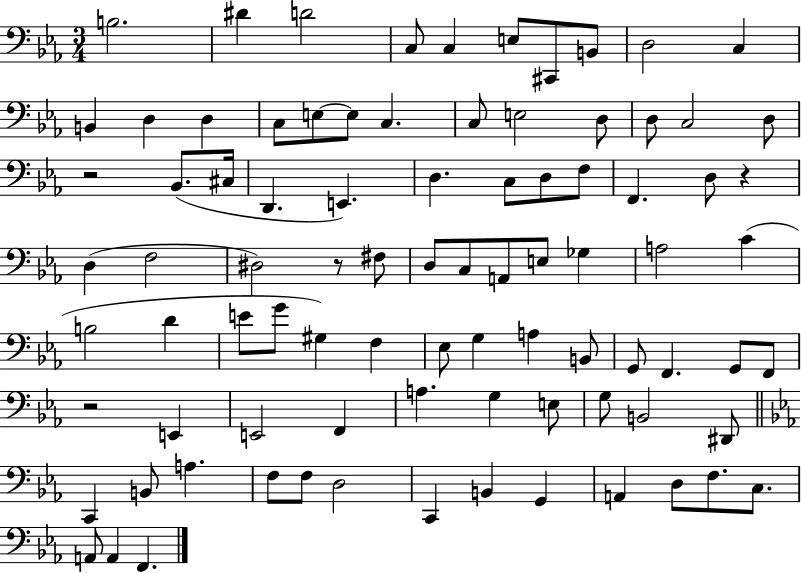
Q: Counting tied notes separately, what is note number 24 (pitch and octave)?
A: Bb2